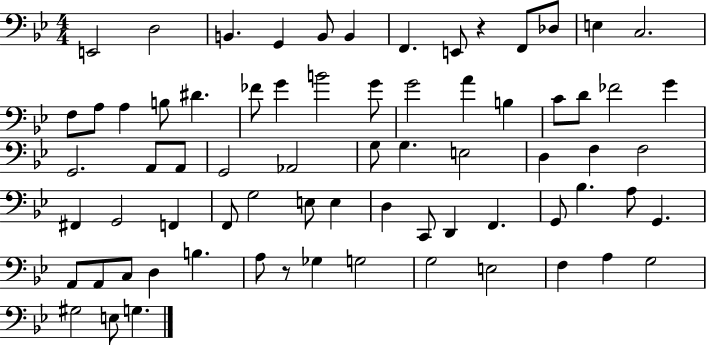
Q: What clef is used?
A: bass